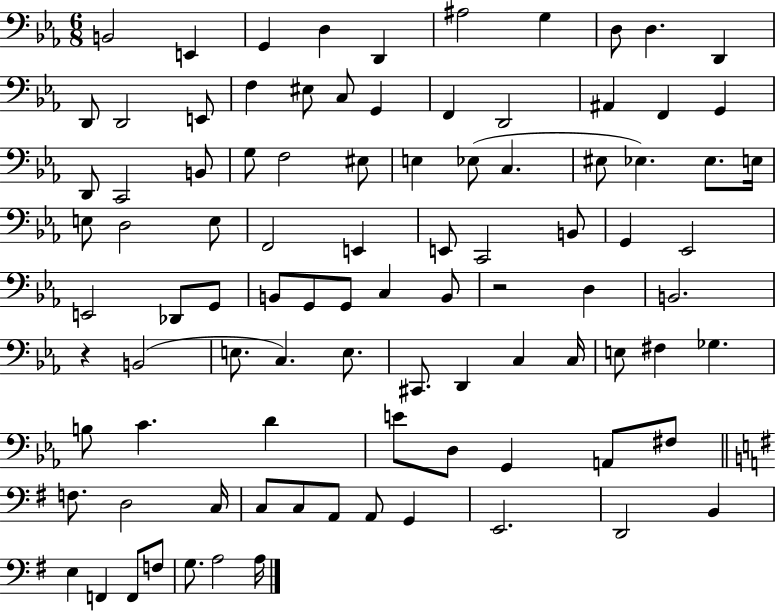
{
  \clef bass
  \numericTimeSignature
  \time 6/8
  \key ees \major
  b,2 e,4 | g,4 d4 d,4 | ais2 g4 | d8 d4. d,4 | \break d,8 d,2 e,8 | f4 eis8 c8 g,4 | f,4 d,2 | ais,4 f,4 g,4 | \break d,8 c,2 b,8 | g8 f2 eis8 | e4 ees8( c4. | eis8 ees4.) ees8. e16 | \break e8 d2 e8 | f,2 e,4 | e,8 c,2 b,8 | g,4 ees,2 | \break e,2 des,8 g,8 | b,8 g,8 g,8 c4 b,8 | r2 d4 | b,2. | \break r4 b,2( | e8. c4.) e8. | cis,8. d,4 c4 c16 | e8 fis4 ges4. | \break b8 c'4. d'4 | e'8 d8 g,4 a,8 fis8 | \bar "||" \break \key g \major f8. d2 c16 | c8 c8 a,8 a,8 g,4 | e,2. | d,2 b,4 | \break e4 f,4 f,8 f8 | g8. a2 a16 | \bar "|."
}